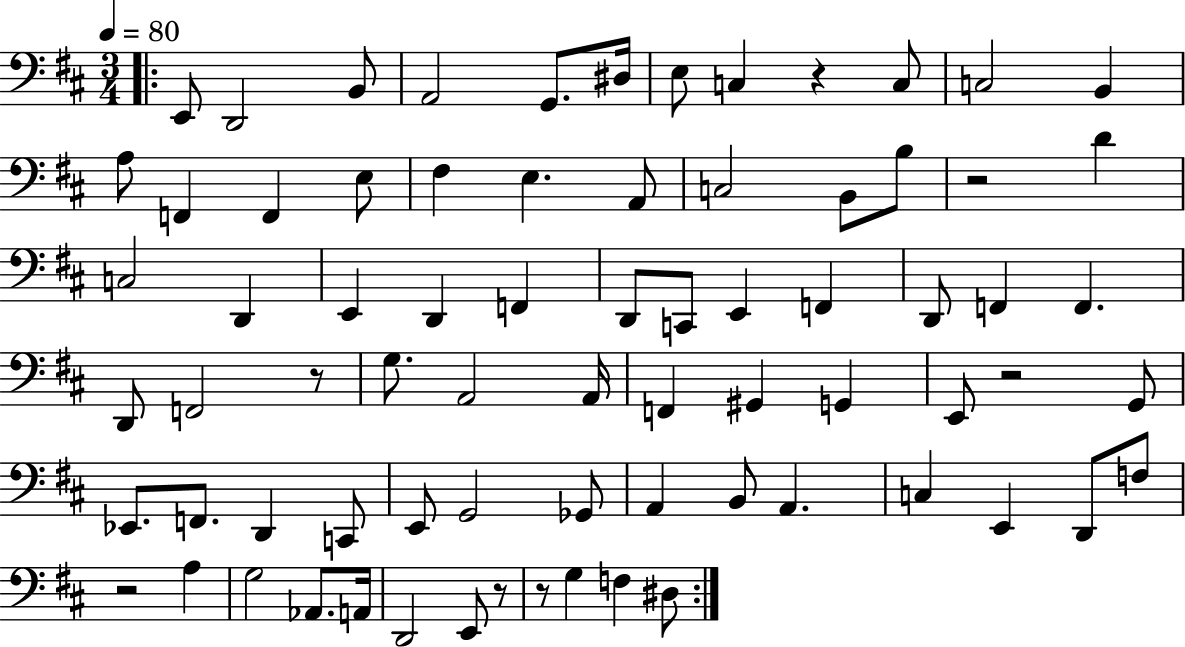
{
  \clef bass
  \numericTimeSignature
  \time 3/4
  \key d \major
  \tempo 4 = 80
  \repeat volta 2 { \bar ".|:" e,8 d,2 b,8 | a,2 g,8. dis16 | e8 c4 r4 c8 | c2 b,4 | \break a8 f,4 f,4 e8 | fis4 e4. a,8 | c2 b,8 b8 | r2 d'4 | \break c2 d,4 | e,4 d,4 f,4 | d,8 c,8 e,4 f,4 | d,8 f,4 f,4. | \break d,8 f,2 r8 | g8. a,2 a,16 | f,4 gis,4 g,4 | e,8 r2 g,8 | \break ees,8. f,8. d,4 c,8 | e,8 g,2 ges,8 | a,4 b,8 a,4. | c4 e,4 d,8 f8 | \break r2 a4 | g2 aes,8. a,16 | d,2 e,8 r8 | r8 g4 f4 dis8 | \break }
}